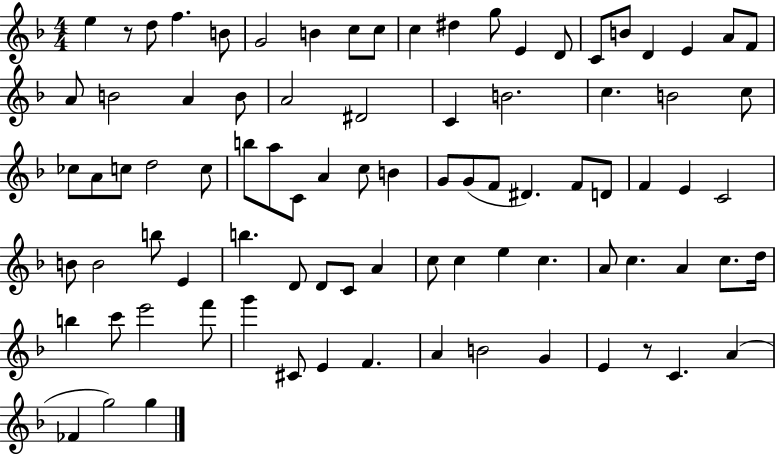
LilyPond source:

{
  \clef treble
  \numericTimeSignature
  \time 4/4
  \key f \major
  e''4 r8 d''8 f''4. b'8 | g'2 b'4 c''8 c''8 | c''4 dis''4 g''8 e'4 d'8 | c'8 b'8 d'4 e'4 a'8 f'8 | \break a'8 b'2 a'4 b'8 | a'2 dis'2 | c'4 b'2. | c''4. b'2 c''8 | \break ces''8 a'8 c''8 d''2 c''8 | b''8 a''8 c'8 a'4 c''8 b'4 | g'8 g'8( f'8 dis'4.) f'8 d'8 | f'4 e'4 c'2 | \break b'8 b'2 b''8 e'4 | b''4. d'8 d'8 c'8 a'4 | c''8 c''4 e''4 c''4. | a'8 c''4. a'4 c''8. d''16 | \break b''4 c'''8 e'''2 f'''8 | g'''4 cis'8 e'4 f'4. | a'4 b'2 g'4 | e'4 r8 c'4. a'4( | \break fes'4 g''2) g''4 | \bar "|."
}